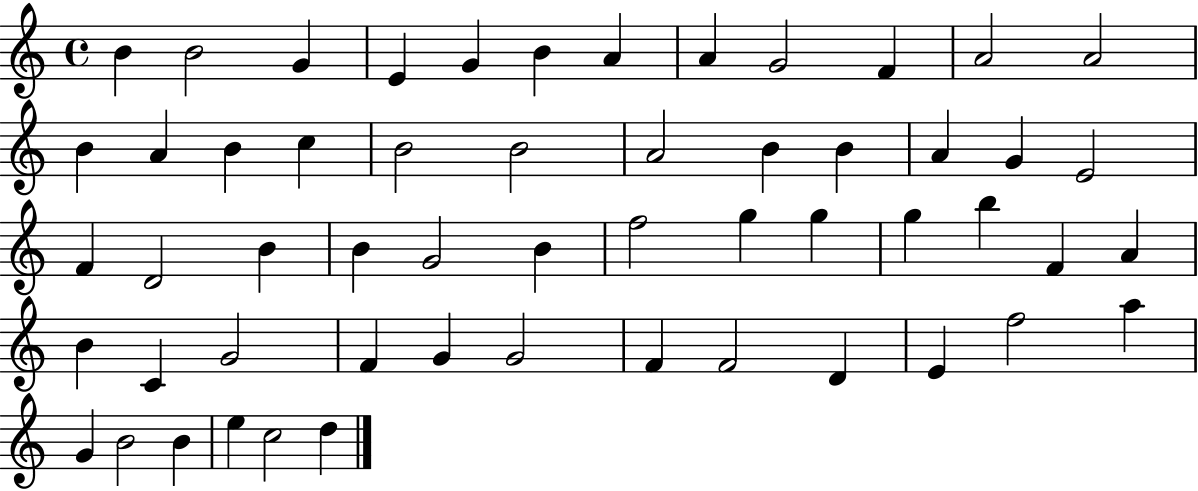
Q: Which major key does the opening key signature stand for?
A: C major